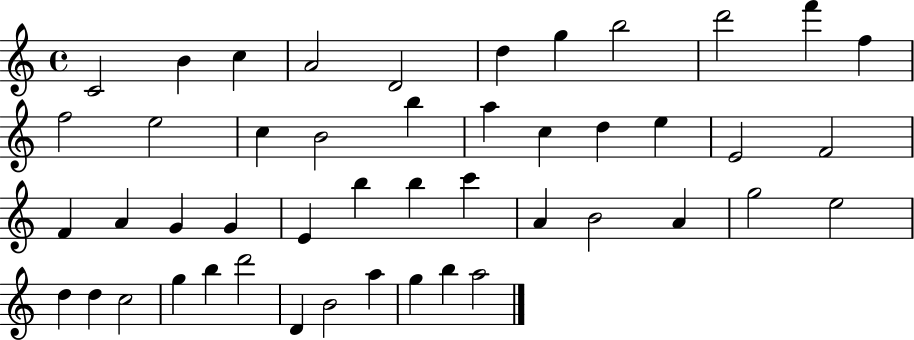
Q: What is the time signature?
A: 4/4